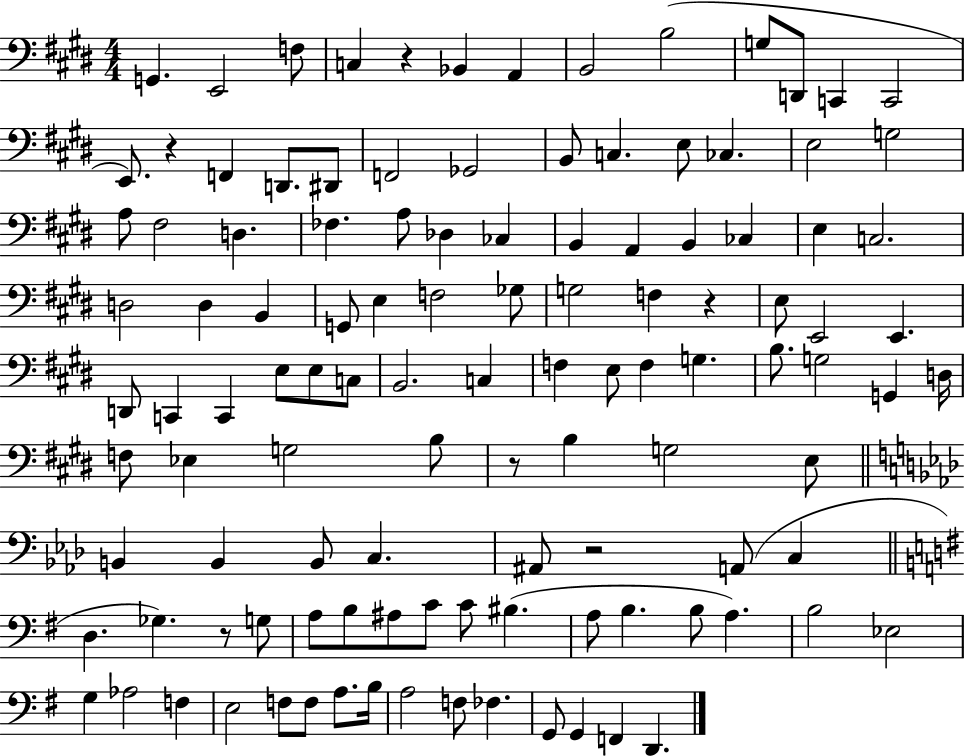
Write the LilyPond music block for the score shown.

{
  \clef bass
  \numericTimeSignature
  \time 4/4
  \key e \major
  g,4. e,2 f8 | c4 r4 bes,4 a,4 | b,2 b2( | g8 d,8 c,4 c,2 | \break e,8.) r4 f,4 d,8. dis,8 | f,2 ges,2 | b,8 c4. e8 ces4. | e2 g2 | \break a8 fis2 d4. | fes4. a8 des4 ces4 | b,4 a,4 b,4 ces4 | e4 c2. | \break d2 d4 b,4 | g,8 e4 f2 ges8 | g2 f4 r4 | e8 e,2 e,4. | \break d,8 c,4 c,4 e8 e8 c8 | b,2. c4 | f4 e8 f4 g4. | b8. g2 g,4 d16 | \break f8 ees4 g2 b8 | r8 b4 g2 e8 | \bar "||" \break \key aes \major b,4 b,4 b,8 c4. | ais,8 r2 a,8( c4 | \bar "||" \break \key e \minor d4. ges4.) r8 g8 | a8 b8 ais8 c'8 c'8 bis4.( | a8 b4. b8 a4.) | b2 ees2 | \break g4 aes2 f4 | e2 f8 f8 a8. b16 | a2 f8 fes4. | g,8 g,4 f,4 d,4. | \break \bar "|."
}